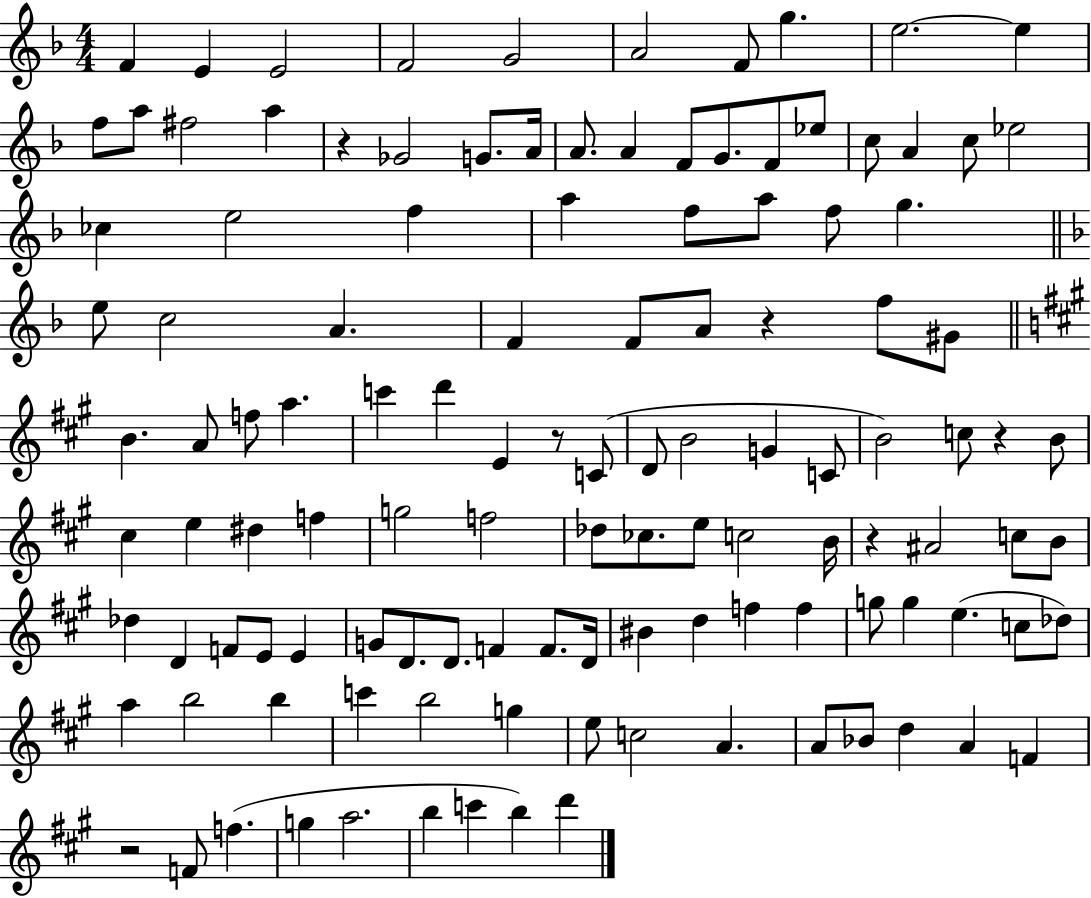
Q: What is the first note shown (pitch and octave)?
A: F4